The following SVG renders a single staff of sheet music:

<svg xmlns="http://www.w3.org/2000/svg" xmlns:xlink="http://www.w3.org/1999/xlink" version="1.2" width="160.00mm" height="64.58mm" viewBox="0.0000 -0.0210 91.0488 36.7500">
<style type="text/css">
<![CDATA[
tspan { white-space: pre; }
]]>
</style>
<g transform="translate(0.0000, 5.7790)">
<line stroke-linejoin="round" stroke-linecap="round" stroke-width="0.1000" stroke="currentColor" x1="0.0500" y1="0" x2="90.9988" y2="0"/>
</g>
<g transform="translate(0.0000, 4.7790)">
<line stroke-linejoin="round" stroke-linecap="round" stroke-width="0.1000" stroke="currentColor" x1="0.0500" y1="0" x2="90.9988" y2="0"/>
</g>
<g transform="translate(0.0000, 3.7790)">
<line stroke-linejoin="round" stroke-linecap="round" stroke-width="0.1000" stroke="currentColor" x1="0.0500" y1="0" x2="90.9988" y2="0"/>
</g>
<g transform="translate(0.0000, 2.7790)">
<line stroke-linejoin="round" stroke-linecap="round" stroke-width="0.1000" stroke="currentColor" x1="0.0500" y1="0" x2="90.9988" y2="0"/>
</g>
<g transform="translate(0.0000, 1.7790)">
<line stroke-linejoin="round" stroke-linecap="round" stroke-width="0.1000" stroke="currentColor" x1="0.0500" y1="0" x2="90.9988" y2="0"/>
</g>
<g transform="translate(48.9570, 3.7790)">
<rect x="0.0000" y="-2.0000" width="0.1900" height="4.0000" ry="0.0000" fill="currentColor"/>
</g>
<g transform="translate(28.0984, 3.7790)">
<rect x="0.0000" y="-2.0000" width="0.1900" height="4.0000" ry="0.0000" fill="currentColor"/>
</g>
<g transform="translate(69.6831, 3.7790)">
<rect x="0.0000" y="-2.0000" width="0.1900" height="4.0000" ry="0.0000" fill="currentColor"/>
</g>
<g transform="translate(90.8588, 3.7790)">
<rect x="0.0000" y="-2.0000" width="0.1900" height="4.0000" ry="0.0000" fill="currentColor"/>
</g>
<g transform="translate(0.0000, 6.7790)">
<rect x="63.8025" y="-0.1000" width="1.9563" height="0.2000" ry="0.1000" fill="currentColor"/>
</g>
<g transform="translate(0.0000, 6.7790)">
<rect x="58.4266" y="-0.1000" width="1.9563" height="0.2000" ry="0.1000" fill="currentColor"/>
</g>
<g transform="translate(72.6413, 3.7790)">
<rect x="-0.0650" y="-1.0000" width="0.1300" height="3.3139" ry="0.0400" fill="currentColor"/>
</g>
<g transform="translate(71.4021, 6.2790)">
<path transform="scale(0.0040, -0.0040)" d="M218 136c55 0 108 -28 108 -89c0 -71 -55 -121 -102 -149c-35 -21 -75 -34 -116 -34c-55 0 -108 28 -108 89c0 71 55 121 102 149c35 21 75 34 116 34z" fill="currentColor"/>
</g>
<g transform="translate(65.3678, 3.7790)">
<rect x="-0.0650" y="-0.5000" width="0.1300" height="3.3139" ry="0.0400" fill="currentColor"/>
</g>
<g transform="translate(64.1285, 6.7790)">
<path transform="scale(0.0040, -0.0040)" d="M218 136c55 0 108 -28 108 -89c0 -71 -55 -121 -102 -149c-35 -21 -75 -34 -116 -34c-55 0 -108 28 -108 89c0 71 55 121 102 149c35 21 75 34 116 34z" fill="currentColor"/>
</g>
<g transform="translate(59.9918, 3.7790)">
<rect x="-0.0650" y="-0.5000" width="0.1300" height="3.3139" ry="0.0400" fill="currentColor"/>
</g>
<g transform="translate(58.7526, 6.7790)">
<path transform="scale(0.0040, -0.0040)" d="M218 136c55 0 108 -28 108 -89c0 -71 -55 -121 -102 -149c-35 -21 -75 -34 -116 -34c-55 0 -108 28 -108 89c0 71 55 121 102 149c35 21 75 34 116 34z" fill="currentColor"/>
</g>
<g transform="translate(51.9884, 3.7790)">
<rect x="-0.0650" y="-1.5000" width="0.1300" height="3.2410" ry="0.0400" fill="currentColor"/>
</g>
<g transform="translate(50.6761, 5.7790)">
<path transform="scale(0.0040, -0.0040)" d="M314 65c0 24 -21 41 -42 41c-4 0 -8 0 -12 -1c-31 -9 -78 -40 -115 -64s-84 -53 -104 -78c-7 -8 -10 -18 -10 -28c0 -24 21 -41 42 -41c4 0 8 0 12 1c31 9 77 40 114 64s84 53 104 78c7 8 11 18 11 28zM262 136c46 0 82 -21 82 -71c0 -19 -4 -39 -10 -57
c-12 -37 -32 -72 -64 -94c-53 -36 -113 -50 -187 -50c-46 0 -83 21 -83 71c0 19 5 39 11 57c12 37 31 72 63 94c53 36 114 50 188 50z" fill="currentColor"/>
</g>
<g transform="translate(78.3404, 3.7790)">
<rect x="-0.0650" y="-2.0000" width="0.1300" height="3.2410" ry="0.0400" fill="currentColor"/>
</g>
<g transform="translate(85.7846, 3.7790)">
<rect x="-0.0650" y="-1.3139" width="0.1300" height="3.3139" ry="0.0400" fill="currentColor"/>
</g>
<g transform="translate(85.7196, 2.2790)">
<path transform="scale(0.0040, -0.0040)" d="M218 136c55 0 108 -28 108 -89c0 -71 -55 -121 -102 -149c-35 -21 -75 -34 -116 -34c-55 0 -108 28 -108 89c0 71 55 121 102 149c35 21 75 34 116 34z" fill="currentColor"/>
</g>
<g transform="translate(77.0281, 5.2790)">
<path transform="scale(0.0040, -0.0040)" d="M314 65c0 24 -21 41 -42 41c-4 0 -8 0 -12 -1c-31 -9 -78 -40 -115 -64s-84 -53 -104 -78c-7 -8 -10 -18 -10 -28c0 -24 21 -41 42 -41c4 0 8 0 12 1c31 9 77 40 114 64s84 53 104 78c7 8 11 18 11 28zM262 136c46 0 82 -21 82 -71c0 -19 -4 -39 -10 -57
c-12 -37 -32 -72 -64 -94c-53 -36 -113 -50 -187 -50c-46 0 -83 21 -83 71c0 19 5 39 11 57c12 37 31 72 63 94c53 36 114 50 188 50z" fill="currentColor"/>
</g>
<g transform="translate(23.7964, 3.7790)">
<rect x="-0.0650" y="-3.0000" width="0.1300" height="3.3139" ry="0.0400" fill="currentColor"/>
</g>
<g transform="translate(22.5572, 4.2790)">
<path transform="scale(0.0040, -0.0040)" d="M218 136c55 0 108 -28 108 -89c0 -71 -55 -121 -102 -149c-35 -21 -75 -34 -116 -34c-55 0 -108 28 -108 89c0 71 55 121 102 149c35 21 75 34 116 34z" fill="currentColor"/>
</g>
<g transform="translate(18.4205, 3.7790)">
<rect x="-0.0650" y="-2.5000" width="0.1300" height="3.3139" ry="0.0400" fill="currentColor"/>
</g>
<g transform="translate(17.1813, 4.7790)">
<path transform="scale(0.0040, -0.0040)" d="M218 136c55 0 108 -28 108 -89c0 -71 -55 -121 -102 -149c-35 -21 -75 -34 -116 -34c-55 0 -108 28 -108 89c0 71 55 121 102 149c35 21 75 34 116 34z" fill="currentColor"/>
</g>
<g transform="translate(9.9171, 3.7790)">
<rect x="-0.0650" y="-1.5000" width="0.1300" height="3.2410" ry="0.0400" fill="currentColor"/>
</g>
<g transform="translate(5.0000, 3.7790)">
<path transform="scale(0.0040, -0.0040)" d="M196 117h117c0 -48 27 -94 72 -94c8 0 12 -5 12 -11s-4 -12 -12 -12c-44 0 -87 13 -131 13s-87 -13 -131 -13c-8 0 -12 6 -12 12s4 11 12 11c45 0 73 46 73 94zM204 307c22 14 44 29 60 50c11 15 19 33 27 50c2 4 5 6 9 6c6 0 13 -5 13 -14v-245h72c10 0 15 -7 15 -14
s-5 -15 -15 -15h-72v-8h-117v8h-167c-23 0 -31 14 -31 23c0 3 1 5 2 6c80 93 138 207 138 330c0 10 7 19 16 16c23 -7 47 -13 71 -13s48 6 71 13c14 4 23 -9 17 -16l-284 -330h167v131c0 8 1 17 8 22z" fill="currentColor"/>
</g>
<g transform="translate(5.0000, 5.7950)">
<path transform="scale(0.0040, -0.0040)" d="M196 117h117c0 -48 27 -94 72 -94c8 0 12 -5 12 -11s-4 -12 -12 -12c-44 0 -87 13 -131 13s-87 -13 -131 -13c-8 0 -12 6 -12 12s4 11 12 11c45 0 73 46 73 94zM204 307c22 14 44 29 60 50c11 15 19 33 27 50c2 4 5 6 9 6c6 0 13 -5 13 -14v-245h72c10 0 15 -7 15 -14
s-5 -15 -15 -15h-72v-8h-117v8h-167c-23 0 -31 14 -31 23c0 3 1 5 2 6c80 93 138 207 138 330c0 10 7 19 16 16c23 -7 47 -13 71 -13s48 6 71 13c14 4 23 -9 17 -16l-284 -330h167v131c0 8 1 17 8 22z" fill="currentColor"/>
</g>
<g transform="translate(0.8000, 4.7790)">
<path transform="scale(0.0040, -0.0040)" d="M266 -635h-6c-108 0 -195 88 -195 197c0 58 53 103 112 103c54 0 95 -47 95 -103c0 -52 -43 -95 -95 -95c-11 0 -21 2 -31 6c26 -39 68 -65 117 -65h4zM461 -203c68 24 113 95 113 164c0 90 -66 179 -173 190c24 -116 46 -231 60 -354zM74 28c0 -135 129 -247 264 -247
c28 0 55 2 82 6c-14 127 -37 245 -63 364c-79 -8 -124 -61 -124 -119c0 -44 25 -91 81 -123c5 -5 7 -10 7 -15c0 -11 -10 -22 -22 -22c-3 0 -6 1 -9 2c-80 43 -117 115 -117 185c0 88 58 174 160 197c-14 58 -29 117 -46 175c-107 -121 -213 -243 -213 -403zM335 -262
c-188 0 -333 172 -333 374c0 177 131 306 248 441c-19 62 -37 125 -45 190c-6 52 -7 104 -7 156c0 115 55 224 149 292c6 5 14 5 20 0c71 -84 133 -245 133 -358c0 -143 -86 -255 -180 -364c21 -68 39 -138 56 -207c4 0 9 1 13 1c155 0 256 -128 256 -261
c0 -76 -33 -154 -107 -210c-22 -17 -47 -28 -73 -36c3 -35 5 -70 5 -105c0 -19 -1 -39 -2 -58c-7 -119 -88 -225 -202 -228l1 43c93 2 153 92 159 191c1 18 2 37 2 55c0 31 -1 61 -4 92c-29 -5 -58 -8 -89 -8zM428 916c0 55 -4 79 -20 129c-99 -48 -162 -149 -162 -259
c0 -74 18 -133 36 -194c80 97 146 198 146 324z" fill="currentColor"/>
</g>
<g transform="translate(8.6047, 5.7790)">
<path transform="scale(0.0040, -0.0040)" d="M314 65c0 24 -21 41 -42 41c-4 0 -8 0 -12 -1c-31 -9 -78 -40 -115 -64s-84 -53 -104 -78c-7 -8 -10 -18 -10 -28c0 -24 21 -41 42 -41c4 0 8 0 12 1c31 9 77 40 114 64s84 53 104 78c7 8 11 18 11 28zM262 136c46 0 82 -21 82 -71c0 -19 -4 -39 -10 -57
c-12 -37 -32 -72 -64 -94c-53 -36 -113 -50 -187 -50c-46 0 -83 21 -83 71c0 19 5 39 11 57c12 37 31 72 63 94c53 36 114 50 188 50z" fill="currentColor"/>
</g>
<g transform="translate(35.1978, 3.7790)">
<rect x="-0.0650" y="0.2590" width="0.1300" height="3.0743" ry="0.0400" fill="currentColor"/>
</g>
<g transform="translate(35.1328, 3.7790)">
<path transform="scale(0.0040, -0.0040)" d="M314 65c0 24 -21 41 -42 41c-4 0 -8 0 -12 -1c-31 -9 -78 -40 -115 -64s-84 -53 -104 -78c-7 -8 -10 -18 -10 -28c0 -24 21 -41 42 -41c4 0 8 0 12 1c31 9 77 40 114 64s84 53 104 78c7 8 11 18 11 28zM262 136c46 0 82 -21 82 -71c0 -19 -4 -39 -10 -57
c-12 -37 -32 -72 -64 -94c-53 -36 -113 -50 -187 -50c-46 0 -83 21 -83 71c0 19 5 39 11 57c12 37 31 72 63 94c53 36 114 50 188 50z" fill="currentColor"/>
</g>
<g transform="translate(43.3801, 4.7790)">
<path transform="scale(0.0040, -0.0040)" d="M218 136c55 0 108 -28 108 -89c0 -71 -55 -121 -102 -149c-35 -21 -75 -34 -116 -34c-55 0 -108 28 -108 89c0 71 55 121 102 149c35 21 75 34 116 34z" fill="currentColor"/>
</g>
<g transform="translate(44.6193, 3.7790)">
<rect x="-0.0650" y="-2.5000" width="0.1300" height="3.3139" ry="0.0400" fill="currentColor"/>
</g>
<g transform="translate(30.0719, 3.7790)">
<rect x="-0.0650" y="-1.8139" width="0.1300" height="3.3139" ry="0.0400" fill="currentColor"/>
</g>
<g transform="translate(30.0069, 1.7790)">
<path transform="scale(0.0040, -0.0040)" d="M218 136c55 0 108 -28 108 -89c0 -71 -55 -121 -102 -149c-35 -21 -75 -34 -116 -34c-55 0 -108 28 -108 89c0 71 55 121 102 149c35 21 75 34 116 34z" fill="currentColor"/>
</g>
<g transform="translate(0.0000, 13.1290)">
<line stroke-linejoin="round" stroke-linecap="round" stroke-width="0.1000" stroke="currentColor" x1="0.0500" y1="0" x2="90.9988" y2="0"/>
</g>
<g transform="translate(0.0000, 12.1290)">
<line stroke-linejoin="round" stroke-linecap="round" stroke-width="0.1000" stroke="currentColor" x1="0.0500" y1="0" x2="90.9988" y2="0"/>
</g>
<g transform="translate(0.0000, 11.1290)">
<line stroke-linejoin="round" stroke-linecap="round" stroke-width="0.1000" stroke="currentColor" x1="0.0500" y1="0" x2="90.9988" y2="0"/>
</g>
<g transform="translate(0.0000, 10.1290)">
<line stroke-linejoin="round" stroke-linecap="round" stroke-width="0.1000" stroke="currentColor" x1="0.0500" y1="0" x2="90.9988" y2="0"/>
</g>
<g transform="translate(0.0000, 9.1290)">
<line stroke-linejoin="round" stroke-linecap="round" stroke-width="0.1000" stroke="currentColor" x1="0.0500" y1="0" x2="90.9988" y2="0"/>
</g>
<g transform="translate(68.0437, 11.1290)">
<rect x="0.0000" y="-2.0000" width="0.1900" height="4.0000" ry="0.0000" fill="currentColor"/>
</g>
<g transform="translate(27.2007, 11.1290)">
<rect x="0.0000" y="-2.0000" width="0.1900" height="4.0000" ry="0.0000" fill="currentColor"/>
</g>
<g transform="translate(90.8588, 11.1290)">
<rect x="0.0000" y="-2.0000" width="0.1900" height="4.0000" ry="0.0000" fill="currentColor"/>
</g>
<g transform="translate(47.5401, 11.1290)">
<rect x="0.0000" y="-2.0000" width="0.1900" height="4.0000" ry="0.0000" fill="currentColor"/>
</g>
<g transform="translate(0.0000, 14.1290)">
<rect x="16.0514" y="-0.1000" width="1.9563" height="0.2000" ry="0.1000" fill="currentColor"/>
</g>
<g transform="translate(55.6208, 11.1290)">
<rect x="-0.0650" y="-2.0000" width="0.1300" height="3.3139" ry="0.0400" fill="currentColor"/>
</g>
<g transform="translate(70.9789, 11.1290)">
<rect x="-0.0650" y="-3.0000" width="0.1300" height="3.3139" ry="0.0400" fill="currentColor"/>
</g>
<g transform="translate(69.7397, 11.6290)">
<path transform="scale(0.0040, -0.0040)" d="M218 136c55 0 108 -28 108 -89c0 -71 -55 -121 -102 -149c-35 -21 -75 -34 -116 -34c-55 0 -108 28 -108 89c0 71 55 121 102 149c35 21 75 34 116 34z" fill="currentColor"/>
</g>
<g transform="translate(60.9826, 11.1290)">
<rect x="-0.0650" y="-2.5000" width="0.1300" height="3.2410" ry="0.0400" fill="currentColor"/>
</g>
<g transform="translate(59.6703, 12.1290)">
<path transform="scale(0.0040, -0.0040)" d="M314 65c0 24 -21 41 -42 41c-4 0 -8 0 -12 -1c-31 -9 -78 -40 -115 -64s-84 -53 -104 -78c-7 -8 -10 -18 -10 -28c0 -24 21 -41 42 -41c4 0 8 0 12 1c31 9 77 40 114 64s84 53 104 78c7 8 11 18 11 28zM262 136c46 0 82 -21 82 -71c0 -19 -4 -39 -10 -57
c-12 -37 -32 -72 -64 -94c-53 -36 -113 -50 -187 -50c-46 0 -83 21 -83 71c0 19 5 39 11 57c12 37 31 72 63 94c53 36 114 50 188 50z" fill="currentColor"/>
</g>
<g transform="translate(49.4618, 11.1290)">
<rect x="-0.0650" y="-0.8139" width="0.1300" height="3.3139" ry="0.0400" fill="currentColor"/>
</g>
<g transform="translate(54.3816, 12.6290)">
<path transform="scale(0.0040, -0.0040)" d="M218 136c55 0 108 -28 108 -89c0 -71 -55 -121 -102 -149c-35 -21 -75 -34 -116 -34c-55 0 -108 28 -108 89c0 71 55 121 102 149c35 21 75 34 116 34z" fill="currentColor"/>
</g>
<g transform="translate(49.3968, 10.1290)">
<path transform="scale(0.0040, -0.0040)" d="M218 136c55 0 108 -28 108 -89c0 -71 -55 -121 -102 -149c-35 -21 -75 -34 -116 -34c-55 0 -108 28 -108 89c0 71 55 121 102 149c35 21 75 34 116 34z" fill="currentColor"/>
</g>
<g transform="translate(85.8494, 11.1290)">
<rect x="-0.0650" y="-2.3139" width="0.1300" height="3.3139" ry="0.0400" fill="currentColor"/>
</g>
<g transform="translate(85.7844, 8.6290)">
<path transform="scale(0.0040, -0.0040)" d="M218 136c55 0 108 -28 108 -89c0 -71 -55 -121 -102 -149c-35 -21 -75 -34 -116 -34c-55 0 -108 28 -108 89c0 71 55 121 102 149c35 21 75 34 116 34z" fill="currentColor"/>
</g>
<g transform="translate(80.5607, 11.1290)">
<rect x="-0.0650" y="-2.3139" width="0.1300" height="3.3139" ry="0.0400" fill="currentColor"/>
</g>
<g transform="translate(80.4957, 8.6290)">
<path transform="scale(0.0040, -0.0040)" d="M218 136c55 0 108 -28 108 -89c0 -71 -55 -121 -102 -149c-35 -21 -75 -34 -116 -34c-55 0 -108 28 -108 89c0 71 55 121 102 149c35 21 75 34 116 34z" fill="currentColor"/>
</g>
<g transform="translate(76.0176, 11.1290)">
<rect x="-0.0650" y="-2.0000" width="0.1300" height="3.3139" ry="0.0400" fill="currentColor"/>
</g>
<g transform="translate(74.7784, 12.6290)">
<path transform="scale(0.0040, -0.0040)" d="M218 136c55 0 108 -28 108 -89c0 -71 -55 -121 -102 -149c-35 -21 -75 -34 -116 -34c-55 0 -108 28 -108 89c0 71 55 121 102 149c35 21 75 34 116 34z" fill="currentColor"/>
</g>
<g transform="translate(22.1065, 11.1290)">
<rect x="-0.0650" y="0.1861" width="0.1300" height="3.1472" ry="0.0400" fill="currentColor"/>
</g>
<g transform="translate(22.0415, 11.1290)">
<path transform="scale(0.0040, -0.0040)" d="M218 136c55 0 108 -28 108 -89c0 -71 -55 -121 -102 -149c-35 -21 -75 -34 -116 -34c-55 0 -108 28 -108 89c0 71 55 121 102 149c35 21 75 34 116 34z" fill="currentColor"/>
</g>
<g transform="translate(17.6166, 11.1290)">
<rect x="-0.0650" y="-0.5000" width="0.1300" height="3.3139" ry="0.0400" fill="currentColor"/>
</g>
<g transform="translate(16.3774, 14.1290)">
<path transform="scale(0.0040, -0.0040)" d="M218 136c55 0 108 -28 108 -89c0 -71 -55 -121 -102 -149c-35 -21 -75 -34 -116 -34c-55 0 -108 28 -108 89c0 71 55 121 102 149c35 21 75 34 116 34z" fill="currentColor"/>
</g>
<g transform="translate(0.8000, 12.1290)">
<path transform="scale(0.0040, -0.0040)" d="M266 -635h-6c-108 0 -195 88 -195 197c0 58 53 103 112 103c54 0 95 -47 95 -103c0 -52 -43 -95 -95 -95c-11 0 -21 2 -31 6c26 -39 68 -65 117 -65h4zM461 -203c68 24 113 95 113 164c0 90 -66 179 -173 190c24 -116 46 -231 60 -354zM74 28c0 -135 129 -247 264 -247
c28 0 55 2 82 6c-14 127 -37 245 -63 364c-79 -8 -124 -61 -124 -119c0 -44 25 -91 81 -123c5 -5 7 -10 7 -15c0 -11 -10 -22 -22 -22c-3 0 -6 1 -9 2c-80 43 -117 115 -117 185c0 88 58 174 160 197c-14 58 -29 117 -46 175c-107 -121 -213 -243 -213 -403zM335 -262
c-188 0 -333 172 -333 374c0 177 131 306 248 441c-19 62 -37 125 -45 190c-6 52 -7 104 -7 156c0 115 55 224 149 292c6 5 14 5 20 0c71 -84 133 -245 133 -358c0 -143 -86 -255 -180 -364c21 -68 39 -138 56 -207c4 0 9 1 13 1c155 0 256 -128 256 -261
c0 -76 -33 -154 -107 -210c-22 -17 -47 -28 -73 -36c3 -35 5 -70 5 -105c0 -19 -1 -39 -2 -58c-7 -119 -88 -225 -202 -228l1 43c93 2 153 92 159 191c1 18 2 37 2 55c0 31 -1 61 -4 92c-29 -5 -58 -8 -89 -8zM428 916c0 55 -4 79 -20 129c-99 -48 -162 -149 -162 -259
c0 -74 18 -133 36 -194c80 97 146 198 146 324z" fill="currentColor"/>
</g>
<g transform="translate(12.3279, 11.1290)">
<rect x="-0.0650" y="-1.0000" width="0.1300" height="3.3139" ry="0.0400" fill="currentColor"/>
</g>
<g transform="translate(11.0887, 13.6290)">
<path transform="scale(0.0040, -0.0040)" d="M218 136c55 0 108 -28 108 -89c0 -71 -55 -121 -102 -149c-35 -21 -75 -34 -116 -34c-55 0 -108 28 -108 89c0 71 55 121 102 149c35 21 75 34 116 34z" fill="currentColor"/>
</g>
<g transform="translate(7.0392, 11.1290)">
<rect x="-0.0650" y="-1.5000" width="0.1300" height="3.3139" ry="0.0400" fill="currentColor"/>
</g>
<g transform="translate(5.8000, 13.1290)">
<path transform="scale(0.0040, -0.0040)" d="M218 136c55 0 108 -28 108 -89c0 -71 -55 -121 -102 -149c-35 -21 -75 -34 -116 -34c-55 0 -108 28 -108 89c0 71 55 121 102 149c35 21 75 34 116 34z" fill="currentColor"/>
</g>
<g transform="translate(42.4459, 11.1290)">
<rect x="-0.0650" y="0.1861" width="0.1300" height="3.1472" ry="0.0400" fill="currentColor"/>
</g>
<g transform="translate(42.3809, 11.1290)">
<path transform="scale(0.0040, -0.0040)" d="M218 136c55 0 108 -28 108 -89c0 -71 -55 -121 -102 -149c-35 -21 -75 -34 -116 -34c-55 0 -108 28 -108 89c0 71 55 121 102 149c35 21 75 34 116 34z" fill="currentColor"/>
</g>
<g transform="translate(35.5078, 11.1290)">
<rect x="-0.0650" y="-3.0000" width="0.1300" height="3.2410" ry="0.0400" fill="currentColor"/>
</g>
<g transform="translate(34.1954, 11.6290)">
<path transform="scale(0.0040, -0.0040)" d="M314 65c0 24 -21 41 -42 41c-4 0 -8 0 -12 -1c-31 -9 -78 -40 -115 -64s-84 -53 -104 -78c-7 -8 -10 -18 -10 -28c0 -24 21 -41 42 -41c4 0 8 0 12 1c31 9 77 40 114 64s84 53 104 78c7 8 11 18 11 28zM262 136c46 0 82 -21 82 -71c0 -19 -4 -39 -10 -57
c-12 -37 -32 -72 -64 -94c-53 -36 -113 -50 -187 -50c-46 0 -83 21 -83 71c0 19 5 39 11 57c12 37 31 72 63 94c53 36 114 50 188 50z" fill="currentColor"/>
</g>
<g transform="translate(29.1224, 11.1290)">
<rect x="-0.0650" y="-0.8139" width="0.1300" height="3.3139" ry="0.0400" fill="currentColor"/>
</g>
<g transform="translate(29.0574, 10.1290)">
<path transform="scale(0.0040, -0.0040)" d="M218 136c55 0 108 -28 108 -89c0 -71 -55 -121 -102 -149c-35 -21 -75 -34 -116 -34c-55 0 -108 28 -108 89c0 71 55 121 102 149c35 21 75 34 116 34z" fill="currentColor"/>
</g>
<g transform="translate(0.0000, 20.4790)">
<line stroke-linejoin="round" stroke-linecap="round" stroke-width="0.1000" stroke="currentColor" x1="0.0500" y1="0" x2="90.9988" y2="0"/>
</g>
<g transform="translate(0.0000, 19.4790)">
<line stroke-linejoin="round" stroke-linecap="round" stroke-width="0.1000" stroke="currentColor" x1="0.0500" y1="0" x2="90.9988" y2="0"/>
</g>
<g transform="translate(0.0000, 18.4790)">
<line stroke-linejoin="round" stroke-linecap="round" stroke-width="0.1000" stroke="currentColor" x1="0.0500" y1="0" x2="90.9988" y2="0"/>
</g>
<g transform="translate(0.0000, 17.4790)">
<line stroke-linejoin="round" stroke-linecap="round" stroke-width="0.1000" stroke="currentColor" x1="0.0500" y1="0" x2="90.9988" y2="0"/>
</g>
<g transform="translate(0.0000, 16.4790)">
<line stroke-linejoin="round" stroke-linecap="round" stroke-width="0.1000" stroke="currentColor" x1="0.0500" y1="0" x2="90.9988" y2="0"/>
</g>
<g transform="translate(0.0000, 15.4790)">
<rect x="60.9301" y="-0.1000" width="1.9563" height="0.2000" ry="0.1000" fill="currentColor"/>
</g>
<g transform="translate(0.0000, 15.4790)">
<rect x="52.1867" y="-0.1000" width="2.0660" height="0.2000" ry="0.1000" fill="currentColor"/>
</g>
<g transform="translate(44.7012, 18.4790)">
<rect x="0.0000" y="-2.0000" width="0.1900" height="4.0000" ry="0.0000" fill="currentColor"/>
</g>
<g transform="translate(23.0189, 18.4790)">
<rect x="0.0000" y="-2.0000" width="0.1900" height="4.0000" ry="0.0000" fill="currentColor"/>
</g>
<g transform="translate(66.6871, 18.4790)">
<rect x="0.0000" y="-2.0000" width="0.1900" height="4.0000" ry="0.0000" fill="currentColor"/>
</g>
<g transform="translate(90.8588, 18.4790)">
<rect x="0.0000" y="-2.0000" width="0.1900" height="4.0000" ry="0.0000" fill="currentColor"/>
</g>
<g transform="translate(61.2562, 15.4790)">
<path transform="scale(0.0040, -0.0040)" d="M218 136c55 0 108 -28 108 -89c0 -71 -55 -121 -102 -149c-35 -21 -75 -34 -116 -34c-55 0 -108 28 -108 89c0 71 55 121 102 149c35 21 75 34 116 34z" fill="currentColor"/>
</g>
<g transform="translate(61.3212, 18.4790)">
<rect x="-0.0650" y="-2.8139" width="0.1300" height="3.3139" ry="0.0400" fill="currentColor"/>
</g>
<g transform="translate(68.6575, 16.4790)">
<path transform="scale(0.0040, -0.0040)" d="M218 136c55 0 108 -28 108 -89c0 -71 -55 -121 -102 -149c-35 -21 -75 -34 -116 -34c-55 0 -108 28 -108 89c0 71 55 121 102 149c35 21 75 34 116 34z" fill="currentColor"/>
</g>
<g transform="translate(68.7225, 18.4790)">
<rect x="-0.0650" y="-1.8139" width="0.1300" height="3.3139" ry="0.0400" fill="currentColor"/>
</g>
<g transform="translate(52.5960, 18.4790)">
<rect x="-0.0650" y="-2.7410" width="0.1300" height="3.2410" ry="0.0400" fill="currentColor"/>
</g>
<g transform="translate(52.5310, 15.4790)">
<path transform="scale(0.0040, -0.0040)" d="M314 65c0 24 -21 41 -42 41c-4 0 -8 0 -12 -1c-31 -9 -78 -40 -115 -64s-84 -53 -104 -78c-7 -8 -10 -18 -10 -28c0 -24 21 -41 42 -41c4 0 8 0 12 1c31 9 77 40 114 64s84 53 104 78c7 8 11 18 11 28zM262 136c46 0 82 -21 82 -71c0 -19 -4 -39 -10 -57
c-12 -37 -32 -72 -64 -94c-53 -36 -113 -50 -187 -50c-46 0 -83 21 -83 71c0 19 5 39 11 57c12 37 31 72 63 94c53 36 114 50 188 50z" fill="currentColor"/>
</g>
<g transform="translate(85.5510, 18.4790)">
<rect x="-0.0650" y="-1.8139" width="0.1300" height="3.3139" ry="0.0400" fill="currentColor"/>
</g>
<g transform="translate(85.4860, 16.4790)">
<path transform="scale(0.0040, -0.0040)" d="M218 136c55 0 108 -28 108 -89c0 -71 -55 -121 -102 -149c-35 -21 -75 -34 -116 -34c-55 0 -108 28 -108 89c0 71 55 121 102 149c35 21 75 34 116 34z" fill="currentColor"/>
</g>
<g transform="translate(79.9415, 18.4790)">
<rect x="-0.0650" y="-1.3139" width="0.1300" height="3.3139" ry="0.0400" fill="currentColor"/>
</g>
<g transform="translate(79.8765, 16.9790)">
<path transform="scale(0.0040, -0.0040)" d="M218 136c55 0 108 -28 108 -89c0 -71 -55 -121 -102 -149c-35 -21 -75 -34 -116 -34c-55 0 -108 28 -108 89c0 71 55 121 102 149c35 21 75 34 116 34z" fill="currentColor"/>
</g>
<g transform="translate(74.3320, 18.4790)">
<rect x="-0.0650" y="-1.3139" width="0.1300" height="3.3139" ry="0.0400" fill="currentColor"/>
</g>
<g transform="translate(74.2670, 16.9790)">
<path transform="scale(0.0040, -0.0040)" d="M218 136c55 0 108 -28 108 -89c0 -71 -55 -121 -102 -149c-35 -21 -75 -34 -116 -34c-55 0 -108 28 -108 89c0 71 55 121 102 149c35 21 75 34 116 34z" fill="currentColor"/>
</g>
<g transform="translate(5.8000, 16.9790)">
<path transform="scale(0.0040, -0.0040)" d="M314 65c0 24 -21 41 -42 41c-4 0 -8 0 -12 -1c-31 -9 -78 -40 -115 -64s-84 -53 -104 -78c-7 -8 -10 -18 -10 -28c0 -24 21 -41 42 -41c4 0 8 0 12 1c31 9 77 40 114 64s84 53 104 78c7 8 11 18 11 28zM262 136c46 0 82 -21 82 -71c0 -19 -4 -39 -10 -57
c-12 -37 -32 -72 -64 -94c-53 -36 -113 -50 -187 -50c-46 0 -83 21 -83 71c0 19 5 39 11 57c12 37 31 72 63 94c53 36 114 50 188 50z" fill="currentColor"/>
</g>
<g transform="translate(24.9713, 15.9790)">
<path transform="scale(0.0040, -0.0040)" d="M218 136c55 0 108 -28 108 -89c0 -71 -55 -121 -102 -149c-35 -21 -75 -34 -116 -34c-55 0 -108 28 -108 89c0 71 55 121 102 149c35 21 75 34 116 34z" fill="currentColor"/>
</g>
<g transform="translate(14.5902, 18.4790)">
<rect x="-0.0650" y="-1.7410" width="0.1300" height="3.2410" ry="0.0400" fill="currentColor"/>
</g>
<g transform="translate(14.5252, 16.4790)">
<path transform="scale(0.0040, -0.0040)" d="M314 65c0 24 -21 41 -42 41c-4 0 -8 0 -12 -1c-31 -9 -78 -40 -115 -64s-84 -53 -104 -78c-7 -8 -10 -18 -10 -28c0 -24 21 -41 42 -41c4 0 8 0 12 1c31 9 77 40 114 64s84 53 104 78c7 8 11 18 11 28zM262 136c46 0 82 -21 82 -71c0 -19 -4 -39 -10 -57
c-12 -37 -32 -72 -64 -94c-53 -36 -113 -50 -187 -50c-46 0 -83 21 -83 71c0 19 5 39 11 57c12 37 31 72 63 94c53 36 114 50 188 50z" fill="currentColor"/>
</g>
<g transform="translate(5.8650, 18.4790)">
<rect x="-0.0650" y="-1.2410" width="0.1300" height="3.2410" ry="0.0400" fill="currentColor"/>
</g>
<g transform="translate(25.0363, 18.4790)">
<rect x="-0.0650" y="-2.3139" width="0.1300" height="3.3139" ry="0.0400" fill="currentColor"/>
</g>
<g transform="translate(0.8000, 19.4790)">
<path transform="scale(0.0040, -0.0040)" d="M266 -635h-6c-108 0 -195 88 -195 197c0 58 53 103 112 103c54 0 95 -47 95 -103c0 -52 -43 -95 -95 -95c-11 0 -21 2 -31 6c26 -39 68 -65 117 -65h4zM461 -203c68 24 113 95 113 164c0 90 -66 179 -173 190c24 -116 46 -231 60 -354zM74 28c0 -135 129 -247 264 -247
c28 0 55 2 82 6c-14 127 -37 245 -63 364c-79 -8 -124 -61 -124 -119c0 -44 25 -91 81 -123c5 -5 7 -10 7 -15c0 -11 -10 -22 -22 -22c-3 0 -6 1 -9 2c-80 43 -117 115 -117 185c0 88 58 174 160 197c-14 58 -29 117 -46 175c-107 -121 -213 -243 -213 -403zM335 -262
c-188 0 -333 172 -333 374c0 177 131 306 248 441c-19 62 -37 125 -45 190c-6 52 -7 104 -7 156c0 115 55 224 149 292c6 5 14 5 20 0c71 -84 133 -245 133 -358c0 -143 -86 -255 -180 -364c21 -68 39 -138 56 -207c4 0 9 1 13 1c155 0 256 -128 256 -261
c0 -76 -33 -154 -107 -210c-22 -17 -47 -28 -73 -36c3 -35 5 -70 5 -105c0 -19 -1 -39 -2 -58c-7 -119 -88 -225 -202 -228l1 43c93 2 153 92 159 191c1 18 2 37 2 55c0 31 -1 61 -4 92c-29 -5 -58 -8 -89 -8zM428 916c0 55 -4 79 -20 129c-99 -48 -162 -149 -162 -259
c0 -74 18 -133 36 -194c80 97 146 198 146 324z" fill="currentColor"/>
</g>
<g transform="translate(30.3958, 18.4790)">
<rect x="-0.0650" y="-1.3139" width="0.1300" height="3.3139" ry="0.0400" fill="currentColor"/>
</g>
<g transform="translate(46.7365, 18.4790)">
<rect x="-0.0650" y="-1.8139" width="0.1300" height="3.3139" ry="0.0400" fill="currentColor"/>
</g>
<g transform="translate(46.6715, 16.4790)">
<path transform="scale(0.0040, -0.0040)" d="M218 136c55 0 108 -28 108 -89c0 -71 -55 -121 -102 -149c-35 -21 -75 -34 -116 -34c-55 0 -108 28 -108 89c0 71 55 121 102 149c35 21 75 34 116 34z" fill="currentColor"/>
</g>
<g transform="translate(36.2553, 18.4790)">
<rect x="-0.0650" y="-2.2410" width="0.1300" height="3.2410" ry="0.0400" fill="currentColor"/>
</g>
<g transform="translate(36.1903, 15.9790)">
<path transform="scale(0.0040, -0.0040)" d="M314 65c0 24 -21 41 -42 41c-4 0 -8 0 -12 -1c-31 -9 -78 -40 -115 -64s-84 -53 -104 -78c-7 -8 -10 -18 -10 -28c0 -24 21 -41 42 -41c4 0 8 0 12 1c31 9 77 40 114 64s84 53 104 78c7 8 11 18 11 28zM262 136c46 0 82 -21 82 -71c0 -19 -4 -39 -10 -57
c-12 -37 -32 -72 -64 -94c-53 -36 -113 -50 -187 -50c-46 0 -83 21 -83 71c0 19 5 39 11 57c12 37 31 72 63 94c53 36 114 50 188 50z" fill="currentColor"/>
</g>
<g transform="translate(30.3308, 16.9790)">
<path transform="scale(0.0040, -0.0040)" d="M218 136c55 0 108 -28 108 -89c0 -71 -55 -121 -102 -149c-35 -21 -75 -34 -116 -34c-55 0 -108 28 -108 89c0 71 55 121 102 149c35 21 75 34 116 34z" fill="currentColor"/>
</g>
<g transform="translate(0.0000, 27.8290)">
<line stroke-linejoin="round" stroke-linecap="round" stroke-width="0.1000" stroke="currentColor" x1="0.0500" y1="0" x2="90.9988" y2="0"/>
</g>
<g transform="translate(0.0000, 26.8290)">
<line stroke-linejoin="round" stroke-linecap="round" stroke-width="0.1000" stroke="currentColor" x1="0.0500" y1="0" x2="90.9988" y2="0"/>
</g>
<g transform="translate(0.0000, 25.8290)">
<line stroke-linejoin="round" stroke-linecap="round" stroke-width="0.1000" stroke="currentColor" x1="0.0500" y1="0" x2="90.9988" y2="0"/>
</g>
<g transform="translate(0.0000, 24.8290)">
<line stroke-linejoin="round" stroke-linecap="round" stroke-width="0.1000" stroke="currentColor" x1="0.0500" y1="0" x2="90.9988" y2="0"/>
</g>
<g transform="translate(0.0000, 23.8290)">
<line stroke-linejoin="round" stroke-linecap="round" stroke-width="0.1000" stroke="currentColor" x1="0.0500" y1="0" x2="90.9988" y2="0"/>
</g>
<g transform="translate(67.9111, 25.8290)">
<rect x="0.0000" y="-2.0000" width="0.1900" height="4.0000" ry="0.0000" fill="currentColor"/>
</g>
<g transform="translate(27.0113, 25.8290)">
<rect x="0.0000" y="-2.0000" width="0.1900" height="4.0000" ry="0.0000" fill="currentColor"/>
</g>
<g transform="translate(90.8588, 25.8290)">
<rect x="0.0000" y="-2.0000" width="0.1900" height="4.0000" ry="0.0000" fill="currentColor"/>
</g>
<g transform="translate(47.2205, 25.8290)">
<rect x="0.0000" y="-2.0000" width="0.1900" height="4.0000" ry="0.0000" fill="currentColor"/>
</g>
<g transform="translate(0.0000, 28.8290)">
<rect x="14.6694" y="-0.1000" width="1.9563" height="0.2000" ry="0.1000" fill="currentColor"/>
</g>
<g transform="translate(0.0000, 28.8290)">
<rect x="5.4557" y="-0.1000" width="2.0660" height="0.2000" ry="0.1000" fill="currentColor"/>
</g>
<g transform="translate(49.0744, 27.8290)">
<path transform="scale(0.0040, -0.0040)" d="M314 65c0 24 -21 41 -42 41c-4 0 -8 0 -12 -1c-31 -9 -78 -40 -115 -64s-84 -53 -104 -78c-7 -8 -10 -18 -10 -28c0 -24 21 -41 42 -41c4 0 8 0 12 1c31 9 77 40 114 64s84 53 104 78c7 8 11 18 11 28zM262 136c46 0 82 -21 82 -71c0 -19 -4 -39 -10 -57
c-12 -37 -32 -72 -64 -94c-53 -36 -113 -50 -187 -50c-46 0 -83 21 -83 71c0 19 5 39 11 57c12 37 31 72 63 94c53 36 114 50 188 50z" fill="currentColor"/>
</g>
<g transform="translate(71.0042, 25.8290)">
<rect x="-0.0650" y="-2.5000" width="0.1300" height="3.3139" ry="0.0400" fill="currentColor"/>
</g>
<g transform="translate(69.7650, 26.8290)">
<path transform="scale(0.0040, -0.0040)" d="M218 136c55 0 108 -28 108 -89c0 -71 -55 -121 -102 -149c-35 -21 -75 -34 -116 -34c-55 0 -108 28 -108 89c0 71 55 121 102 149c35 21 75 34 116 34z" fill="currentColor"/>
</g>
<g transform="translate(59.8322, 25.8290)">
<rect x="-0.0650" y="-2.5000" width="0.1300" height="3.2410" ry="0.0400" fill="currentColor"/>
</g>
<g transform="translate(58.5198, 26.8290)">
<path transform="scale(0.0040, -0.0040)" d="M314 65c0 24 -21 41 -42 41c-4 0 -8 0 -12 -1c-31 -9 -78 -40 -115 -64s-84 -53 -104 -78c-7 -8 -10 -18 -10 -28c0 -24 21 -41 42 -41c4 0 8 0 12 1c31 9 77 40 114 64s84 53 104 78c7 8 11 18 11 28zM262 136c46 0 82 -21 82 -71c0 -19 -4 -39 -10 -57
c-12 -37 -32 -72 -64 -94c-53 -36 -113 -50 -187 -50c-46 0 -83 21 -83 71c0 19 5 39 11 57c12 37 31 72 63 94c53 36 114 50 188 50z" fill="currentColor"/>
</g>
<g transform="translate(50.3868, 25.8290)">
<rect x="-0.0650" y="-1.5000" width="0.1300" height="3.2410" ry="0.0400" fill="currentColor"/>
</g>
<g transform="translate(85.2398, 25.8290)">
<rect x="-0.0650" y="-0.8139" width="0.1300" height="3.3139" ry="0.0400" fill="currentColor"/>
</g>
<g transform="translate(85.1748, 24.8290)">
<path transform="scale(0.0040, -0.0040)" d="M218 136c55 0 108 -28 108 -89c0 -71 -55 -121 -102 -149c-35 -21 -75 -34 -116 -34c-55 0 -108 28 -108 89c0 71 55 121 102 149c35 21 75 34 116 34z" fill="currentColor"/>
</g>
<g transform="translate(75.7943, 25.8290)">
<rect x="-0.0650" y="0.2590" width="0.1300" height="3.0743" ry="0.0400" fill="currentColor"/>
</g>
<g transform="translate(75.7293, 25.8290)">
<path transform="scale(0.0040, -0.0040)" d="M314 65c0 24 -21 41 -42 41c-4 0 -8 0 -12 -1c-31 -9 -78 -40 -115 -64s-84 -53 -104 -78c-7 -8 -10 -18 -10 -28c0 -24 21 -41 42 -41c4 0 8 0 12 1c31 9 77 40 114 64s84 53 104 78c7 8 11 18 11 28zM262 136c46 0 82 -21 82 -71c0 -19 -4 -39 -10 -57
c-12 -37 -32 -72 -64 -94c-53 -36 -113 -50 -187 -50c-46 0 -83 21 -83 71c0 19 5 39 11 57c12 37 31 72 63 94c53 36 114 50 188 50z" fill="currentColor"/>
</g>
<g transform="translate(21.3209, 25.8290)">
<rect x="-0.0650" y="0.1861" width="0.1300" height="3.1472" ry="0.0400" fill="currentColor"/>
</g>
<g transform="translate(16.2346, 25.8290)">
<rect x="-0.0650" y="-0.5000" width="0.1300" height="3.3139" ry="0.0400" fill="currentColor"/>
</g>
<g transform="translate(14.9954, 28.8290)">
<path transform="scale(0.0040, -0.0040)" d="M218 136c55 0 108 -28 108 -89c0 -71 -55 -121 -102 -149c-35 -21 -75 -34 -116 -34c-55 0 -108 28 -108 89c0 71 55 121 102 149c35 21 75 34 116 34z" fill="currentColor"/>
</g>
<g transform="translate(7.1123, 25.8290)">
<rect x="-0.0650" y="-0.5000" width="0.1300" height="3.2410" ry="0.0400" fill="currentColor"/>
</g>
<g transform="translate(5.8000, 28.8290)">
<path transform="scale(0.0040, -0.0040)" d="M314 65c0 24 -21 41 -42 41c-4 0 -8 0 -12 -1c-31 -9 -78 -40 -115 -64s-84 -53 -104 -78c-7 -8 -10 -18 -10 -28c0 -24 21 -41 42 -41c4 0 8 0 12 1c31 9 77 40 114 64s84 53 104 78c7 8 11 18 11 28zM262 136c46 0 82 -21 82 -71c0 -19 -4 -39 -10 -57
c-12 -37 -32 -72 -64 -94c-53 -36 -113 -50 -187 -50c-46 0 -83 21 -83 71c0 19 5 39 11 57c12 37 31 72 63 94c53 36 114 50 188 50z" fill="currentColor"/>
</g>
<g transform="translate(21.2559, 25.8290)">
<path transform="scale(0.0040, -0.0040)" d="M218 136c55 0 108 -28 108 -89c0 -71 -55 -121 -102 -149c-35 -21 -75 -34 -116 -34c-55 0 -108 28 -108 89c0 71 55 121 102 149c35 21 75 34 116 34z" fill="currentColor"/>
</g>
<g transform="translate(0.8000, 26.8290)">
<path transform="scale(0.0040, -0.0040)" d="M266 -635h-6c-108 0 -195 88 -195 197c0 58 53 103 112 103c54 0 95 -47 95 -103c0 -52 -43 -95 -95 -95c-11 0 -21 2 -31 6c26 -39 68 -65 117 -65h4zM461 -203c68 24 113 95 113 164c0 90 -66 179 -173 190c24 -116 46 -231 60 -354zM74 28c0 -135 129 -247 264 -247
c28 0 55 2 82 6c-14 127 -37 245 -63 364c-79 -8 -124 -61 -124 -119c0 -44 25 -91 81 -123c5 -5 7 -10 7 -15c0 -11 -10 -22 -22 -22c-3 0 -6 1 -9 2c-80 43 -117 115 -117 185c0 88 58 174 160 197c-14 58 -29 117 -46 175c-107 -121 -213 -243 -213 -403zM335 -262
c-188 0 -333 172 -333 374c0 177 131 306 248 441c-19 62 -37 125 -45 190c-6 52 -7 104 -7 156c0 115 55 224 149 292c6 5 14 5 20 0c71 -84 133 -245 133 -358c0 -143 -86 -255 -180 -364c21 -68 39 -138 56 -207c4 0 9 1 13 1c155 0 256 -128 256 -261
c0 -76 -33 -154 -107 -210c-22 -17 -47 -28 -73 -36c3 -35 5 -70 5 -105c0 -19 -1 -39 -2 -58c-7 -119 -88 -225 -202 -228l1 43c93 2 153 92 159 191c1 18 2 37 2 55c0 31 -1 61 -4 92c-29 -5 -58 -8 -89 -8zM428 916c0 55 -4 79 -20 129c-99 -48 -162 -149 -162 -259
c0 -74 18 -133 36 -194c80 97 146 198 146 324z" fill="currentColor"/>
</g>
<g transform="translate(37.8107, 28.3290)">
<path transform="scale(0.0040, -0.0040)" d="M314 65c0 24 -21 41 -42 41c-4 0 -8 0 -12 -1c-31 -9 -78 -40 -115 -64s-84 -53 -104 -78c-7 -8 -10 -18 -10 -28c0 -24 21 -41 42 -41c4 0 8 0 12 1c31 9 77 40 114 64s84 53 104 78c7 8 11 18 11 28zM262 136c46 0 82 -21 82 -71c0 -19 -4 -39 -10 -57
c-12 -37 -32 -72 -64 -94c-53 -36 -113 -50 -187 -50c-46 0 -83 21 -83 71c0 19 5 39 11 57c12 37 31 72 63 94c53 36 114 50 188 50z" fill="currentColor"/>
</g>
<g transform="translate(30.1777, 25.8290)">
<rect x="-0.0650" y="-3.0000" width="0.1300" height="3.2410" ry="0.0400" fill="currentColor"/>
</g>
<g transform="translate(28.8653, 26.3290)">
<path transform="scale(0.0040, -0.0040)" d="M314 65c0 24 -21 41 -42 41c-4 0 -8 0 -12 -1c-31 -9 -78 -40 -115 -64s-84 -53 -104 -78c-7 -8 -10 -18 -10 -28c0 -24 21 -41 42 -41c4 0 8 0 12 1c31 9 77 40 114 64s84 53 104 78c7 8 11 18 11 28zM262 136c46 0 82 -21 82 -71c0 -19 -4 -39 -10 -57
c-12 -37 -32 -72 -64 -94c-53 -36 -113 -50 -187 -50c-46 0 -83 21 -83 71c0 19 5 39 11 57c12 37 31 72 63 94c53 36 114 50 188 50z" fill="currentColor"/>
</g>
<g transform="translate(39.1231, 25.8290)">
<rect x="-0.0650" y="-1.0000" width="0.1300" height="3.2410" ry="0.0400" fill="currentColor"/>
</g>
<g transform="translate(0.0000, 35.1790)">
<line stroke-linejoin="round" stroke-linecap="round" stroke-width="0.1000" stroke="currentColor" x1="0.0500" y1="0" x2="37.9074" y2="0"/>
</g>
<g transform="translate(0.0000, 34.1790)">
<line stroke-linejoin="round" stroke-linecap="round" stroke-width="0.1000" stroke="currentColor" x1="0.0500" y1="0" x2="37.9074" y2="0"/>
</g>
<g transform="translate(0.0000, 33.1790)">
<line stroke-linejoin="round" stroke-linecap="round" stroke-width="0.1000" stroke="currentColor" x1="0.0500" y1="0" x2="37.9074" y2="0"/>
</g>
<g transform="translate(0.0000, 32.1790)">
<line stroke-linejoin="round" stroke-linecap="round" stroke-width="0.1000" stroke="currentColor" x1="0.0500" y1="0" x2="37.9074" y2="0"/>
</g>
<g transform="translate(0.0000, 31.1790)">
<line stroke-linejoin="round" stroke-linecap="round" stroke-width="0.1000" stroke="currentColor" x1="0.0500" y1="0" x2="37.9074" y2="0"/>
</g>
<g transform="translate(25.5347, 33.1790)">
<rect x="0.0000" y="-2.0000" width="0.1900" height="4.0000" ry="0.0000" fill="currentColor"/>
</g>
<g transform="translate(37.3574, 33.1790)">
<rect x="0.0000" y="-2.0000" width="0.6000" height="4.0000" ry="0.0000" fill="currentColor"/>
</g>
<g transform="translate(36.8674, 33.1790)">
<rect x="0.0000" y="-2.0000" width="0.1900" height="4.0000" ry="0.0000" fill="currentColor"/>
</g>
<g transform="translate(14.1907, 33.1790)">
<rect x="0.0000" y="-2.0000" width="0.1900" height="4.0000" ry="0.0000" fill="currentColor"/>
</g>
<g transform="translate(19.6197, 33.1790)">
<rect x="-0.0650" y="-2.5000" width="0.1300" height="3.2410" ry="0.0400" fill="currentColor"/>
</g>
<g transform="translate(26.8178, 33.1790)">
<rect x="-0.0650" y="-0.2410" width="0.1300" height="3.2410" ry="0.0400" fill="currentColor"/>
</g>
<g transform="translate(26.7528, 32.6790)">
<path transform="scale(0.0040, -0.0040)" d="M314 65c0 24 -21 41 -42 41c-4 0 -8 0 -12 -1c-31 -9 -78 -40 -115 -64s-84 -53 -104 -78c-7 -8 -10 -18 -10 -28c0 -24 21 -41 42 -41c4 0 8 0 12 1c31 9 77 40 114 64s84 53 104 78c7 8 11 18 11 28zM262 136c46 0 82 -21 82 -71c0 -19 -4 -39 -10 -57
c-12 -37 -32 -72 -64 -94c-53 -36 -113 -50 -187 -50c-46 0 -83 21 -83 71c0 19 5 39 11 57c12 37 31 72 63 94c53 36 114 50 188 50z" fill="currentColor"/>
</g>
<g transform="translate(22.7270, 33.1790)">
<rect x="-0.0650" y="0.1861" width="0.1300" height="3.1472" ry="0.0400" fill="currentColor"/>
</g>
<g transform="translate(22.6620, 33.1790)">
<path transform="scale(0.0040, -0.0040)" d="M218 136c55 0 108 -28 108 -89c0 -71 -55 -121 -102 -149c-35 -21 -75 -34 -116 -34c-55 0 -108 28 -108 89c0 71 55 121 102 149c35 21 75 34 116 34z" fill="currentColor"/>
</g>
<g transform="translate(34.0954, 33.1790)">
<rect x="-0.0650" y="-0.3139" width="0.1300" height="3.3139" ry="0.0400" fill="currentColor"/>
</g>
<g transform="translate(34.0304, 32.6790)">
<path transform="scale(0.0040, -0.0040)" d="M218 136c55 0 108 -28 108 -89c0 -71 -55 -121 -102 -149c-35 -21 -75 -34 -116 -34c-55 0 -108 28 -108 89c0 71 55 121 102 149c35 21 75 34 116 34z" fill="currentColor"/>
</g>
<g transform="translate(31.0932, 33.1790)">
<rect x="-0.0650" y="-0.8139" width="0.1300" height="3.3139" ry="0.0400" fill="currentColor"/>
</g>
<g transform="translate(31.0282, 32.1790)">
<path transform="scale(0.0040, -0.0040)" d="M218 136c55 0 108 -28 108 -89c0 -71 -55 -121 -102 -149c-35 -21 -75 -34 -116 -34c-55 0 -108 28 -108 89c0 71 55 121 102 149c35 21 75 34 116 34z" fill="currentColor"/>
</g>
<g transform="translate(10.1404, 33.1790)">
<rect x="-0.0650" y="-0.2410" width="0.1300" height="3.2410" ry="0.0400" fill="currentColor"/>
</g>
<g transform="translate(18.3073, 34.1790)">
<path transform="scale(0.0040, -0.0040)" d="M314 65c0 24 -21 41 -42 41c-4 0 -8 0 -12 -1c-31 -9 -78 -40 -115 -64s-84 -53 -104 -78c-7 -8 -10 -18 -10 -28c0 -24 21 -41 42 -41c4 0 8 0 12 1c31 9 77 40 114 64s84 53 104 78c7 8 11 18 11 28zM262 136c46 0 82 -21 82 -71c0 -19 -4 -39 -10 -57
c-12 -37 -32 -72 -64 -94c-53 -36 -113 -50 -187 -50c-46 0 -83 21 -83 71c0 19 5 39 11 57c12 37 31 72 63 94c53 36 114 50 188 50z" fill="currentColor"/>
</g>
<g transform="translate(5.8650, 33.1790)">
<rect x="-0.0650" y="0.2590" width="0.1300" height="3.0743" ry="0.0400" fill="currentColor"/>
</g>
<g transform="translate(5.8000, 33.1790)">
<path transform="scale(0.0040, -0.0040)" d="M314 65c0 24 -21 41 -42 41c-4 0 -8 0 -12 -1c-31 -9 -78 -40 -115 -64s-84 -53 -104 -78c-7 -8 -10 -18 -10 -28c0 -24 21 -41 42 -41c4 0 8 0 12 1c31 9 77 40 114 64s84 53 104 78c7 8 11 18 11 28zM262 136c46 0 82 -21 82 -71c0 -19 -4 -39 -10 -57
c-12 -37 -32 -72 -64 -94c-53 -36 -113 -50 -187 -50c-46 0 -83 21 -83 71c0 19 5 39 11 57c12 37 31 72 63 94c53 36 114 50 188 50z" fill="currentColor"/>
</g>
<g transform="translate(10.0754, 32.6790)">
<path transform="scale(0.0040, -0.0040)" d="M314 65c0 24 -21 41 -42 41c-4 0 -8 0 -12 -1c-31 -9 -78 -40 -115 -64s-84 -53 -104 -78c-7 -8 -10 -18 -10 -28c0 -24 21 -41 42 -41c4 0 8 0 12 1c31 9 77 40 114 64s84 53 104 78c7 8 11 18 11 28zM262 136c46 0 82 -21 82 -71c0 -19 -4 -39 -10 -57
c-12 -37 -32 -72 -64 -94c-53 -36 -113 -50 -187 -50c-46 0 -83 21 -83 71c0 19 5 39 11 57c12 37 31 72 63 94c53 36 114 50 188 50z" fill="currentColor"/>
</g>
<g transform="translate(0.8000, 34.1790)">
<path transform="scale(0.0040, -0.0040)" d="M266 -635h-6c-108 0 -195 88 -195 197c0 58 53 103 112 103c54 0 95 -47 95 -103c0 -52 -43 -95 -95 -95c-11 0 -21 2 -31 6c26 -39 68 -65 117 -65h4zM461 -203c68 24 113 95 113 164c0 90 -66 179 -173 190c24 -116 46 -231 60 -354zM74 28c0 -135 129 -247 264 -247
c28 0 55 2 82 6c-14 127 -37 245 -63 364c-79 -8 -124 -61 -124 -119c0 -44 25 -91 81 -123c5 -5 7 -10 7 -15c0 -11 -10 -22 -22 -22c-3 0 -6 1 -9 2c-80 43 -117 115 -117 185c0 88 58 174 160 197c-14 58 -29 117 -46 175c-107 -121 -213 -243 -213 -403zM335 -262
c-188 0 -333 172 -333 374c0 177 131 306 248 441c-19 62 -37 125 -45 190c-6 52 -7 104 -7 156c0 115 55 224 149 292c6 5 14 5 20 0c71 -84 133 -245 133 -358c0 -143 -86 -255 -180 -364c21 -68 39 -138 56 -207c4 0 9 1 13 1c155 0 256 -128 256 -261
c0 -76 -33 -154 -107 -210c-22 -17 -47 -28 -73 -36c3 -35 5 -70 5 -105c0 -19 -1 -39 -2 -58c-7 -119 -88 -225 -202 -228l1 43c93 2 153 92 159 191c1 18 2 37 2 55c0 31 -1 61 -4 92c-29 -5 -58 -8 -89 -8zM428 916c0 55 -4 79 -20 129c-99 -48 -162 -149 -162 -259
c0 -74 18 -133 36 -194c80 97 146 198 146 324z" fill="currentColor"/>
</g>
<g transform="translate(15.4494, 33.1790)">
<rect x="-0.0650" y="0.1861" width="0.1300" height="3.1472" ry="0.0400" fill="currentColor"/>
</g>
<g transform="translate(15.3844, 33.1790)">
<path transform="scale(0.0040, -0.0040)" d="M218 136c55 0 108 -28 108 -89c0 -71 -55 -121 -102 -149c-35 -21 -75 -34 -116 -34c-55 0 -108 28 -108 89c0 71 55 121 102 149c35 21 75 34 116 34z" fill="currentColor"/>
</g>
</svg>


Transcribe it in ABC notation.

X:1
T:
M:4/4
L:1/8
K:C
E4 G2 A2 | f2 B4 G2 | E4 C2 C2 | D2 F4 e2 |
E2 D2 C2 B2 | d2 A4 B2 | d2 F2 G4 | A2 F2 g2 g2 |
e4 f4 | g2 e2 g4 | f2 a4 a2 | f2 e2 e2 f2 |
C4 C2 B2 | A4 D4 | E4 G4 | G2 B4 d2 |
B4 c4 | B2 G4 B2 | c4 d2 c2 |]